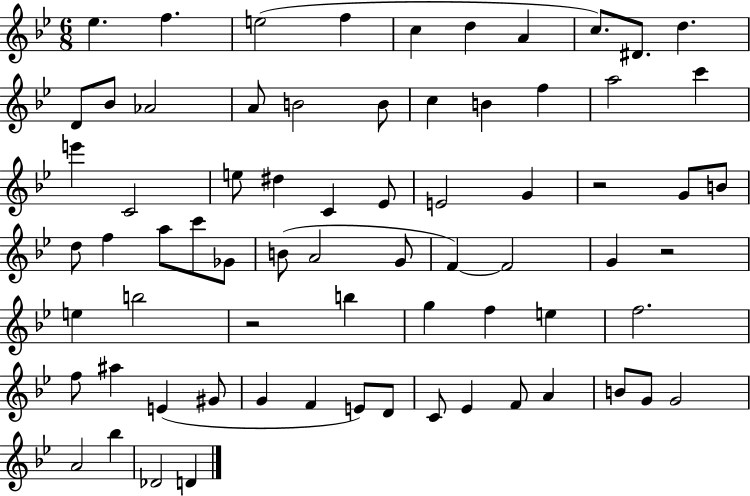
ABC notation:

X:1
T:
M:6/8
L:1/8
K:Bb
e3 f3 | (=e4 f2 | c2 d2 A2 | c3/2) ^D3/2 =d3 |
D B _A4 | A =B4 =B | c2 =B2 f2 | a4 c'2 |
=e'2 C4 | =e ^d2 C2 _E | =E4 G2 | z4 G =B |
d f2 a c' _G | (=B A4 G | F2-) F4 | G2 z4 |
=e2 =b4 | z4 =b2 | g2 f2 =e2 | f6 |
f ^a2 (=E2 ^G | G2 F2 =E) D | C E2 F A2 | =B G G4 |
A4 b2 | _D4 =D2 |]